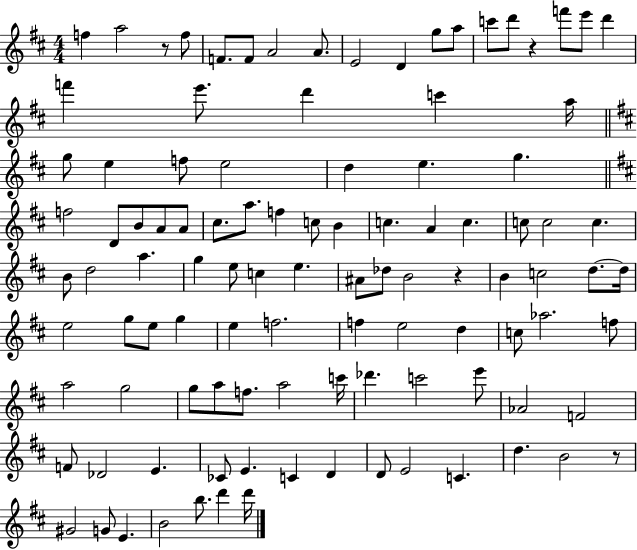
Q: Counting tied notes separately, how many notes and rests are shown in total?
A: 105